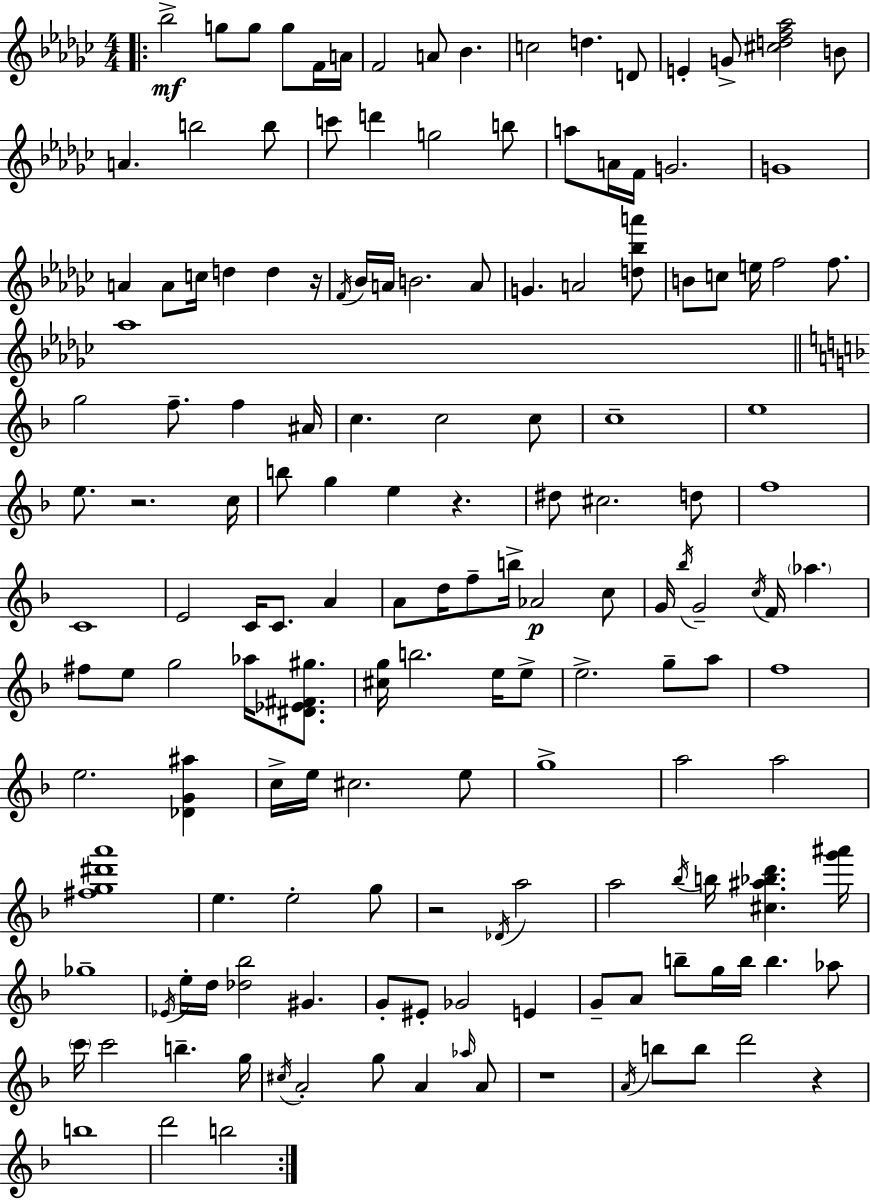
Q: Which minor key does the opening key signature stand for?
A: Eb minor